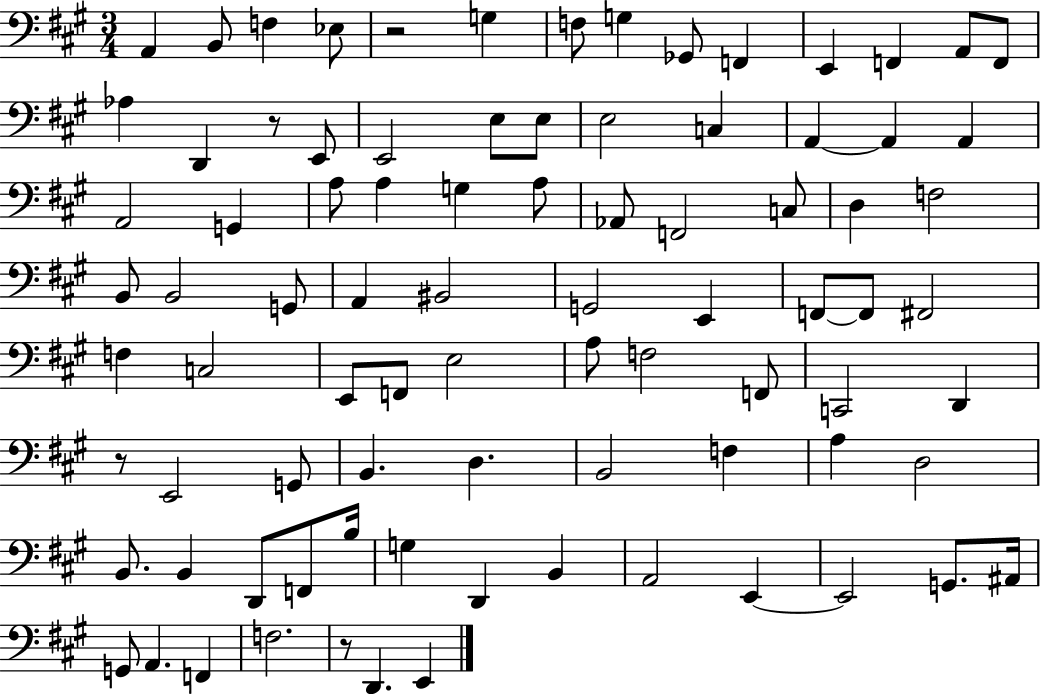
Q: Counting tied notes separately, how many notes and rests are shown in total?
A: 86